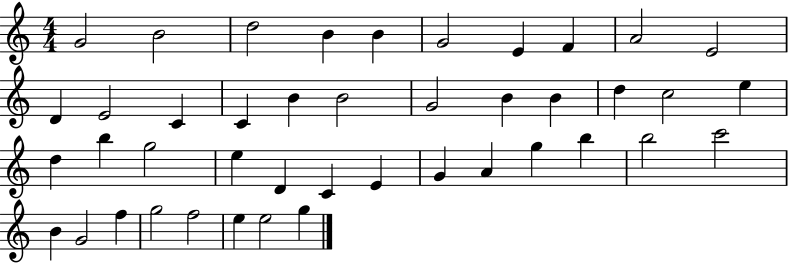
G4/h B4/h D5/h B4/q B4/q G4/h E4/q F4/q A4/h E4/h D4/q E4/h C4/q C4/q B4/q B4/h G4/h B4/q B4/q D5/q C5/h E5/q D5/q B5/q G5/h E5/q D4/q C4/q E4/q G4/q A4/q G5/q B5/q B5/h C6/h B4/q G4/h F5/q G5/h F5/h E5/q E5/h G5/q